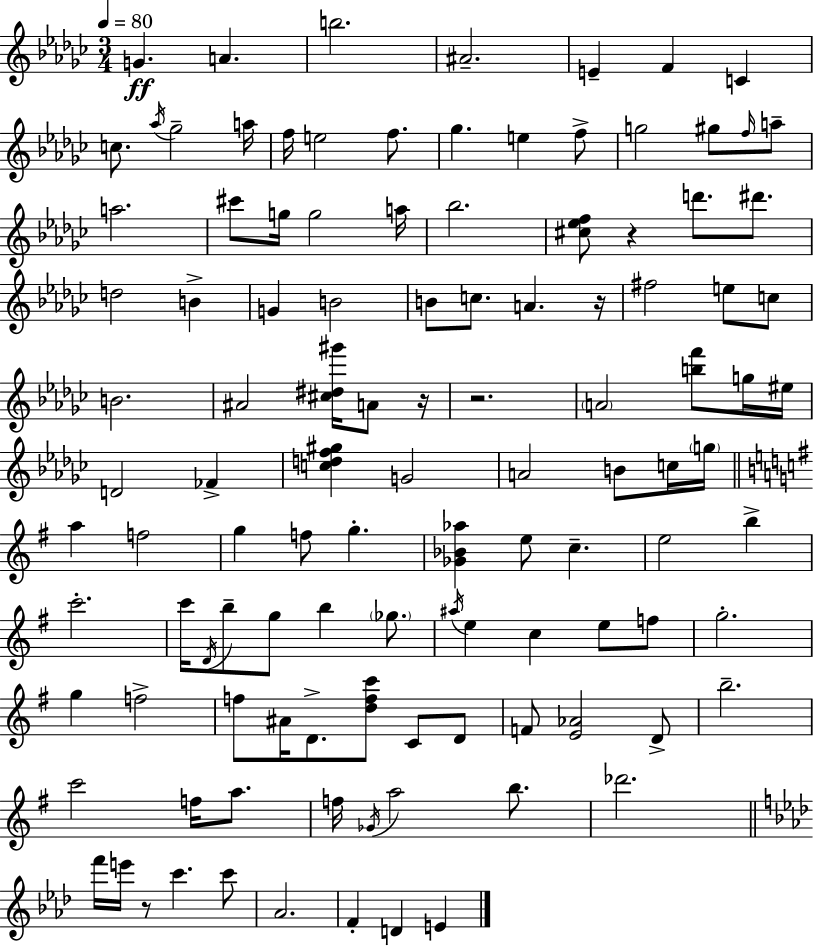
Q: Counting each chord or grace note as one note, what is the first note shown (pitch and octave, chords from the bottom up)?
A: G4